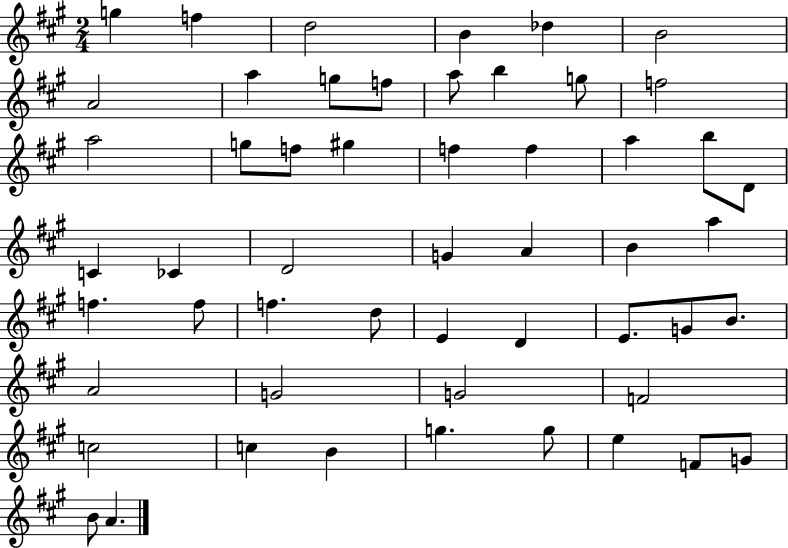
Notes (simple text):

G5/q F5/q D5/h B4/q Db5/q B4/h A4/h A5/q G5/e F5/e A5/e B5/q G5/e F5/h A5/h G5/e F5/e G#5/q F5/q F5/q A5/q B5/e D4/e C4/q Cb4/q D4/h G4/q A4/q B4/q A5/q F5/q. F5/e F5/q. D5/e E4/q D4/q E4/e. G4/e B4/e. A4/h G4/h G4/h F4/h C5/h C5/q B4/q G5/q. G5/e E5/q F4/e G4/e B4/e A4/q.